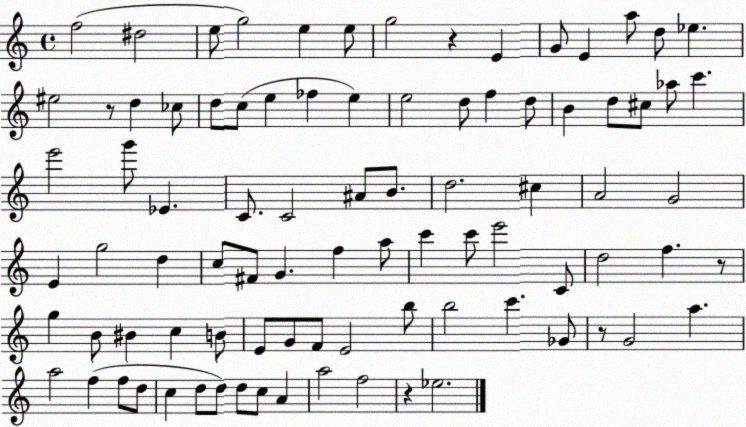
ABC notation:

X:1
T:
M:C
L:1/8
K:C
(f4 ^d4 | e g4) e2 e | g4 z2 E2 | G E2 a d _e3 |
^e4 z d2 _c | d (c e2 _f2 e2) | e4 d f2 d | B2 d ^c _a =c'3 |
e'4 g' _E3 | C3/2 C4 ^A B3/2 | d6 ^c2 | A4 G4 |
E2 g4 d2 | c ^F G3 =f2 a | c'2 c' e'4 C | d4 f3 z |
g2 B ^B2 c2 =B | E G F E4 b | b4 c'3 _G | z G4 a3 |
a4 (f2 f d | c2 d d) d c A2 | a4 f4 | z2 _e6 |]